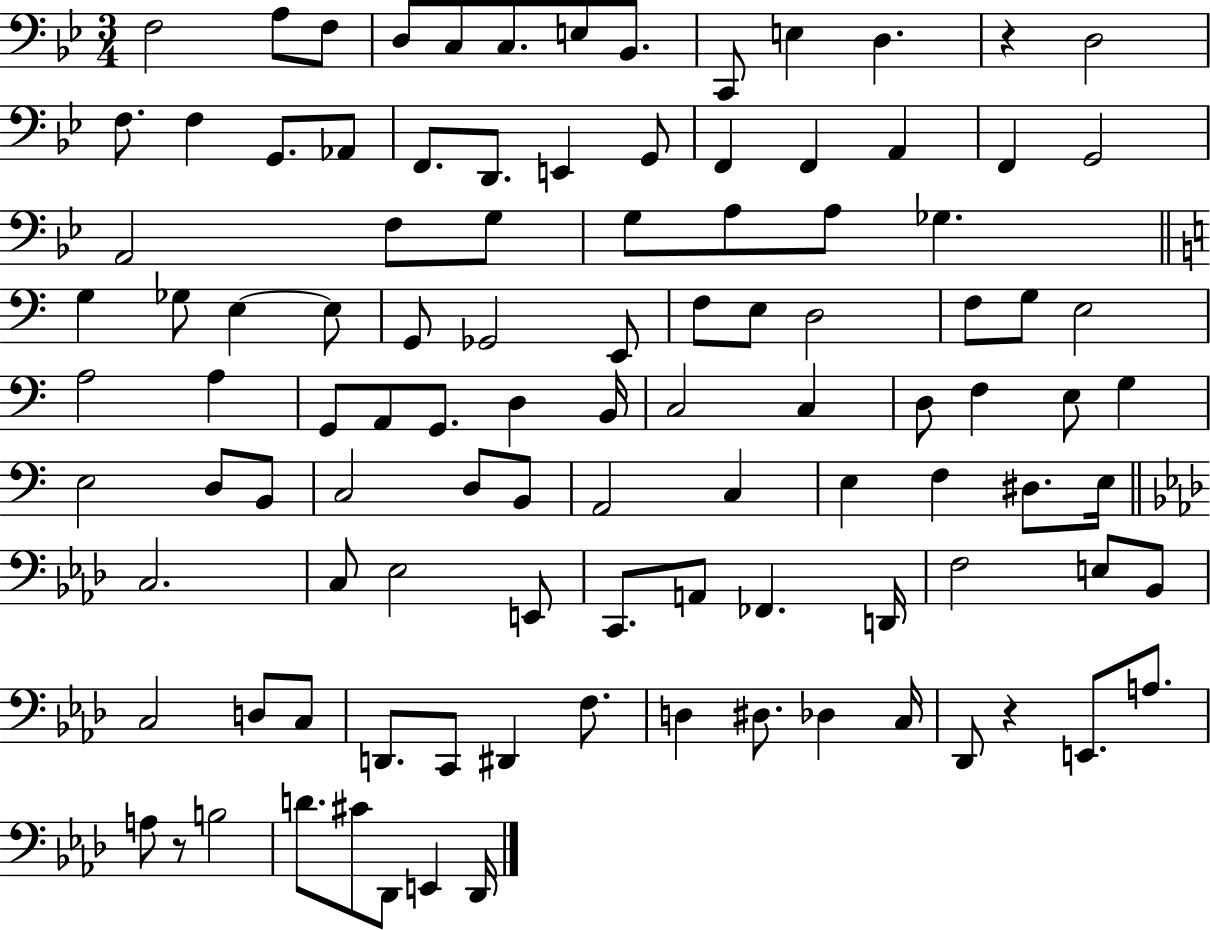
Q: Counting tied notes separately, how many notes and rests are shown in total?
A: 105